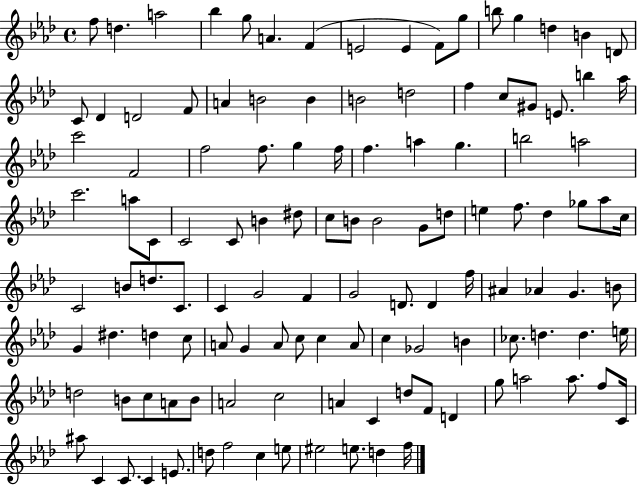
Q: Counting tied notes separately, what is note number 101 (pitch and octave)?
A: C4